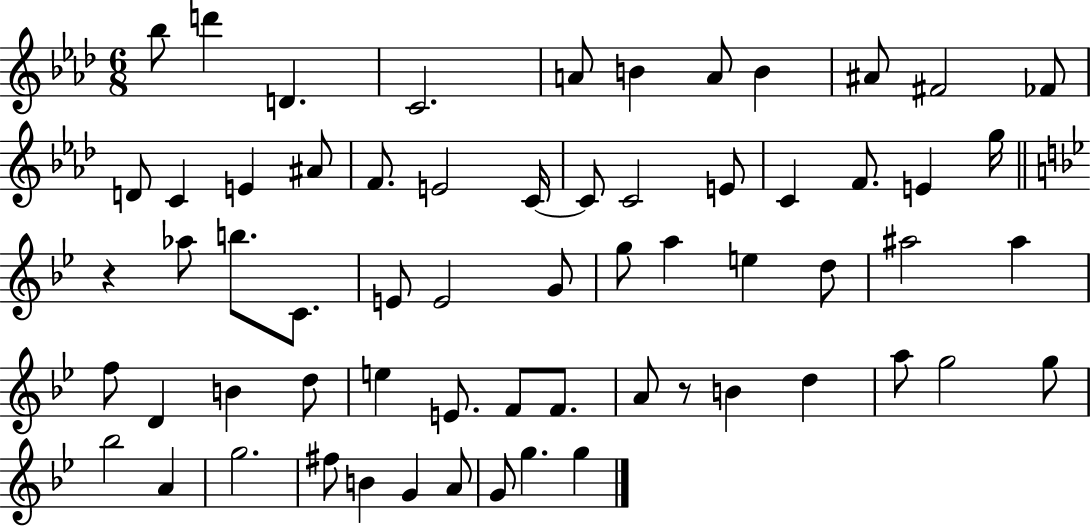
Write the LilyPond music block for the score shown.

{
  \clef treble
  \numericTimeSignature
  \time 6/8
  \key aes \major
  bes''8 d'''4 d'4. | c'2. | a'8 b'4 a'8 b'4 | ais'8 fis'2 fes'8 | \break d'8 c'4 e'4 ais'8 | f'8. e'2 c'16~ | c'8 c'2 e'8 | c'4 f'8. e'4 g''16 | \break \bar "||" \break \key g \minor r4 aes''8 b''8. c'8. | e'8 e'2 g'8 | g''8 a''4 e''4 d''8 | ais''2 ais''4 | \break f''8 d'4 b'4 d''8 | e''4 e'8. f'8 f'8. | a'8 r8 b'4 d''4 | a''8 g''2 g''8 | \break bes''2 a'4 | g''2. | fis''8 b'4 g'4 a'8 | g'8 g''4. g''4 | \break \bar "|."
}